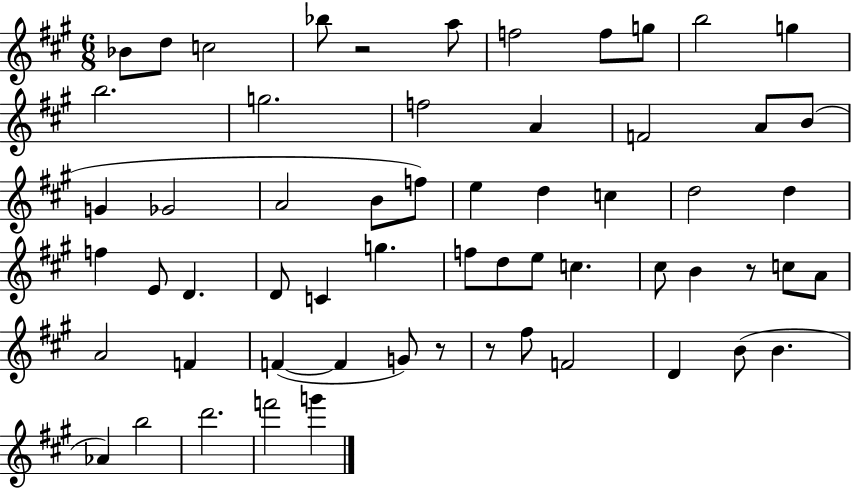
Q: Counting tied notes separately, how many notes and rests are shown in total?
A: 60